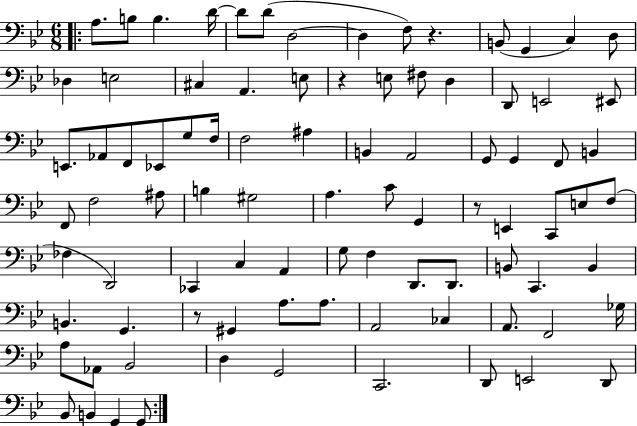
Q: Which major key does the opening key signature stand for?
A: Bb major